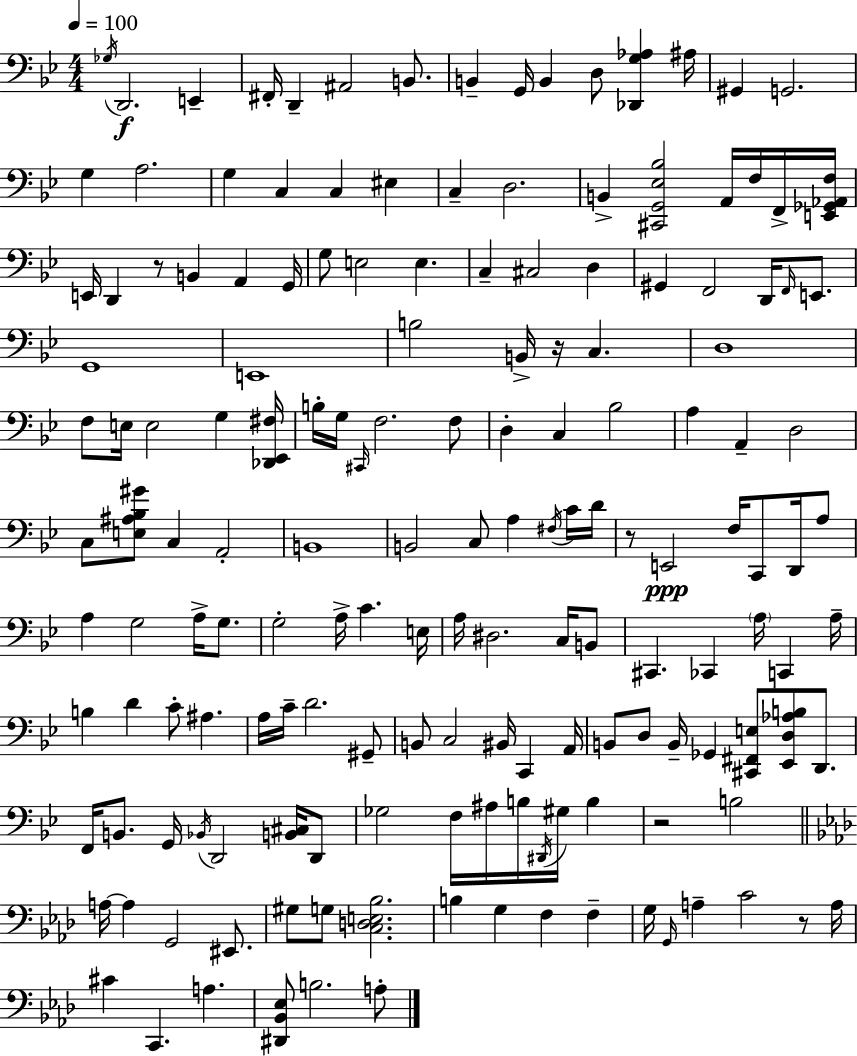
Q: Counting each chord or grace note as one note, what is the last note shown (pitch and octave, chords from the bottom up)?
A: A3